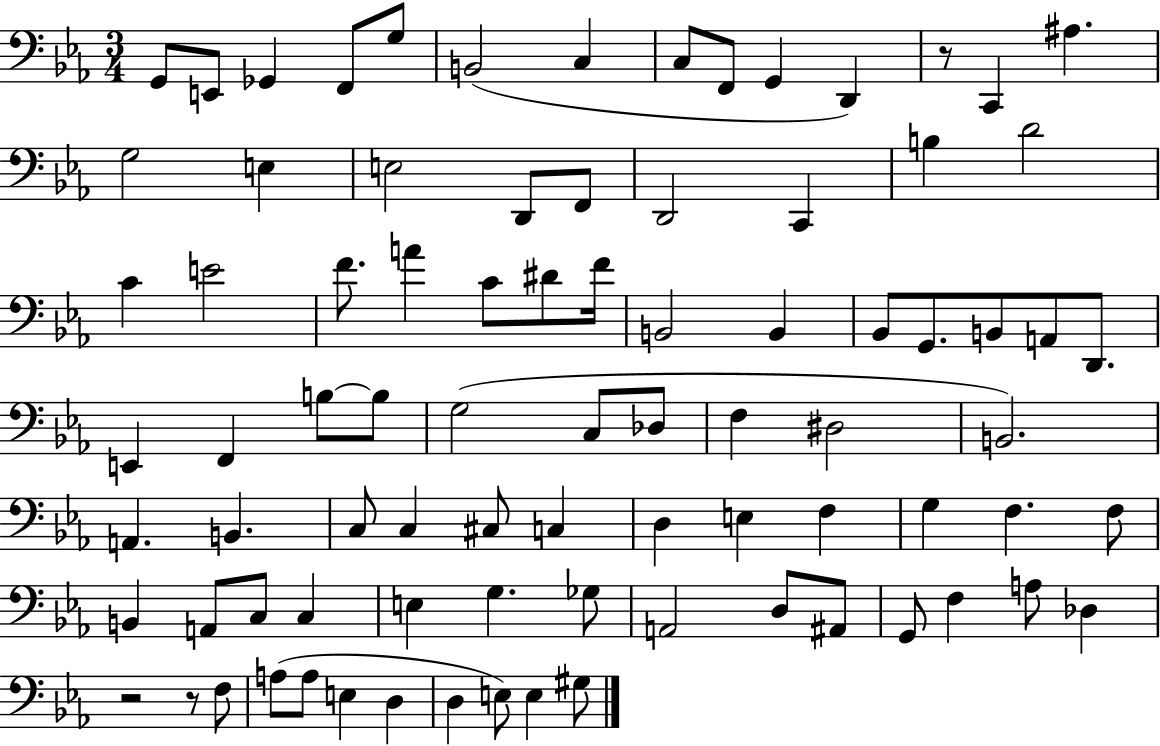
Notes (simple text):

G2/e E2/e Gb2/q F2/e G3/e B2/h C3/q C3/e F2/e G2/q D2/q R/e C2/q A#3/q. G3/h E3/q E3/h D2/e F2/e D2/h C2/q B3/q D4/h C4/q E4/h F4/e. A4/q C4/e D#4/e F4/s B2/h B2/q Bb2/e G2/e. B2/e A2/e D2/e. E2/q F2/q B3/e B3/e G3/h C3/e Db3/e F3/q D#3/h B2/h. A2/q. B2/q. C3/e C3/q C#3/e C3/q D3/q E3/q F3/q G3/q F3/q. F3/e B2/q A2/e C3/e C3/q E3/q G3/q. Gb3/e A2/h D3/e A#2/e G2/e F3/q A3/e Db3/q R/h R/e F3/e A3/e A3/e E3/q D3/q D3/q E3/e E3/q G#3/e